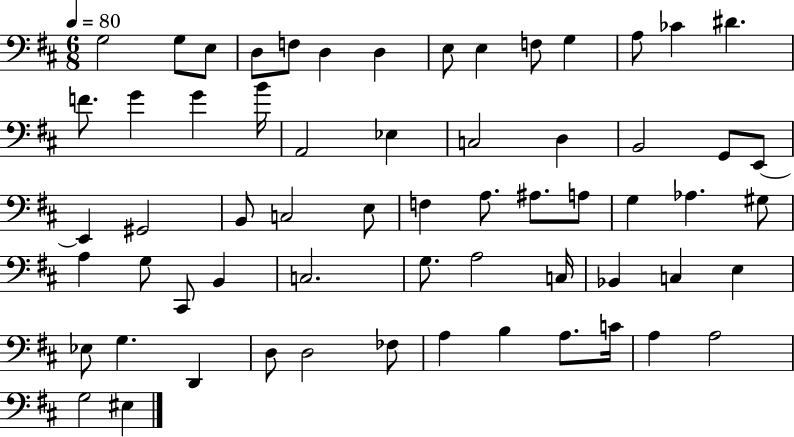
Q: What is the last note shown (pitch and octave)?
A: E#3